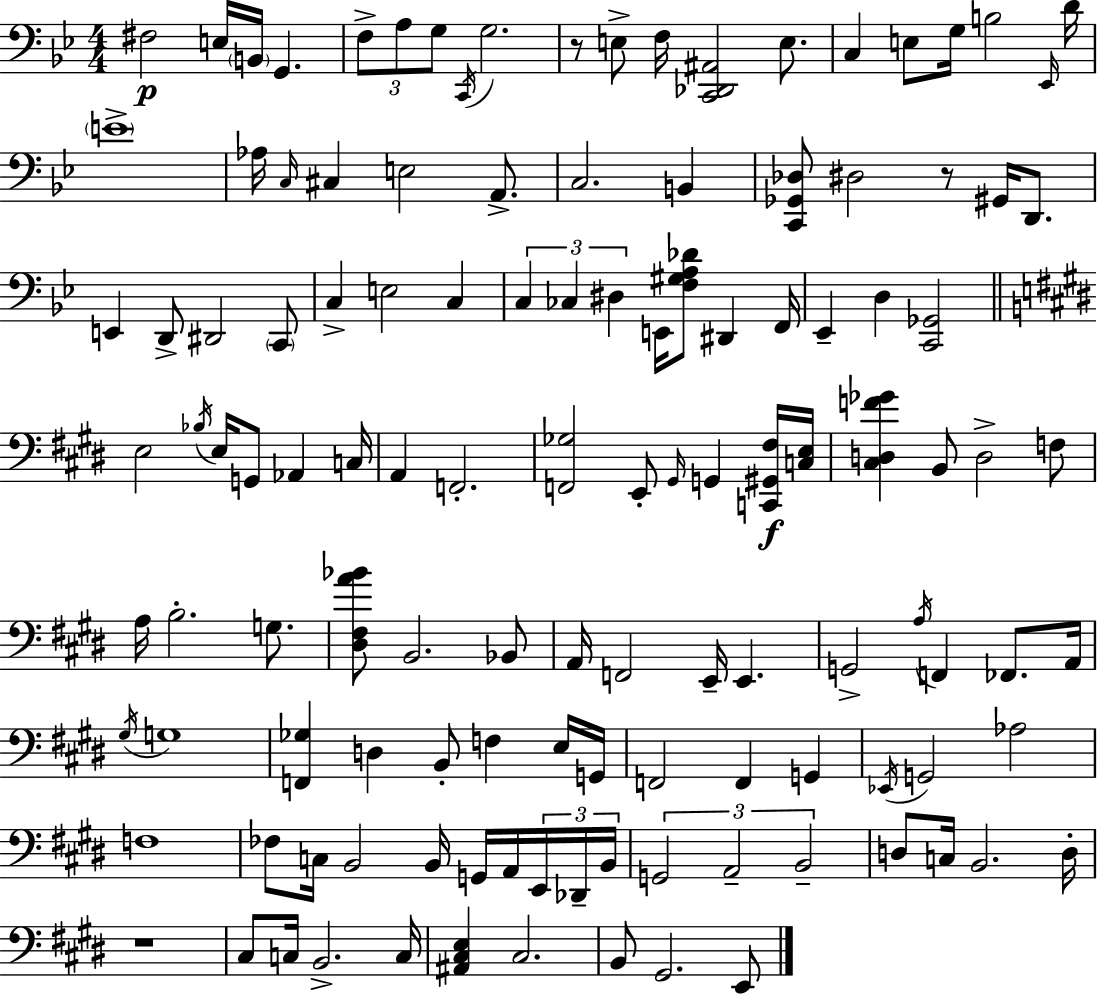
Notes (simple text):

F#3/h E3/s B2/s G2/q. 3(F3/e A3/e G3/e) {C2/s} G3/h. R/e E3/e F3/s [C2,Db2,A#2]/h E3/e. C3/q E3/e G3/s B3/h {Eb2/s} D4/s E4/w Ab3/s {C3/s} C#3/q E3/h A2/e. C3/h. B2/q [C2,Gb2,Db3]/e D#3/h R/e G#2/s D2/e. E2/q D2/e D#2/h C2/e C3/q E3/h C3/q 3(C3/q Cb3/q D#3/q) E2/s [F3,G#3,A3,Db4]/e D#2/q F2/s Eb2/q D3/q [C2,Gb2]/h E3/h {Bb3/s} E3/s G2/e Ab2/q C3/s A2/q F2/h. [F2,Gb3]/h E2/e {G#2/s} G2/q [C2,G#2,F#3]/s [C3,E3]/s [C#3,D3,F4,Gb4]/q B2/e D3/h F3/e A3/s B3/h. G3/e. [D#3,F#3,A4,Bb4]/e B2/h. Bb2/e A2/s F2/h E2/s E2/q. G2/h {A3/s} F2/q Fb2/e. A2/s {G#3/s} G3/w [F2,Gb3]/q D3/q B2/e F3/q E3/s G2/s F2/h F2/q G2/q {Eb2/s} G2/h Ab3/h F3/w Fb3/e C3/s B2/h B2/s G2/s A2/s 3(E2/s Db2/s B2/s) 3(G2/h A2/h B2/h) D3/e C3/s B2/h. D3/s R/w C#3/e C3/s B2/h. C3/s [A#2,C#3,E3]/q C#3/h. B2/e G#2/h. E2/e